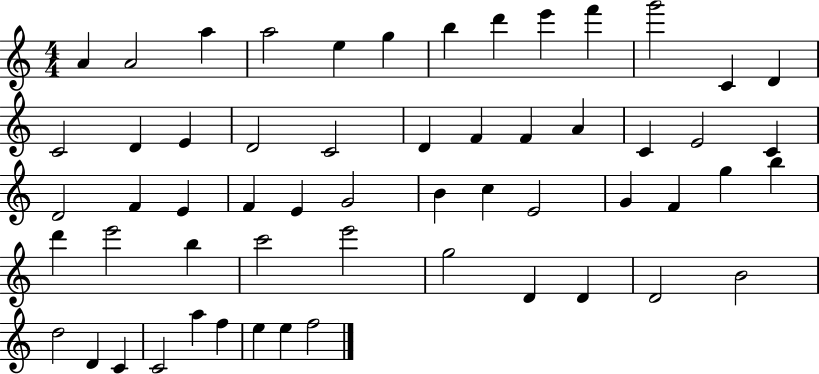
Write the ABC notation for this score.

X:1
T:
M:4/4
L:1/8
K:C
A2 A4 a2 | a4 e2 g2 | b2 d'2 e'2 f'2 | g'4 C2 D2 |
C4 D2 E2 | D4 C4 | D2 F2 F2 A2 | C2 E4 C2 |
D4 F2 E2 | F2 E2 G4 | B2 c2 E4 | G2 F2 g2 b2 |
d'2 e'4 b2 | c'4 e'4 | g4 D2 D2 | D4 B4 |
d4 D2 C2 | C4 a2 f2 | e2 e2 f4 |]